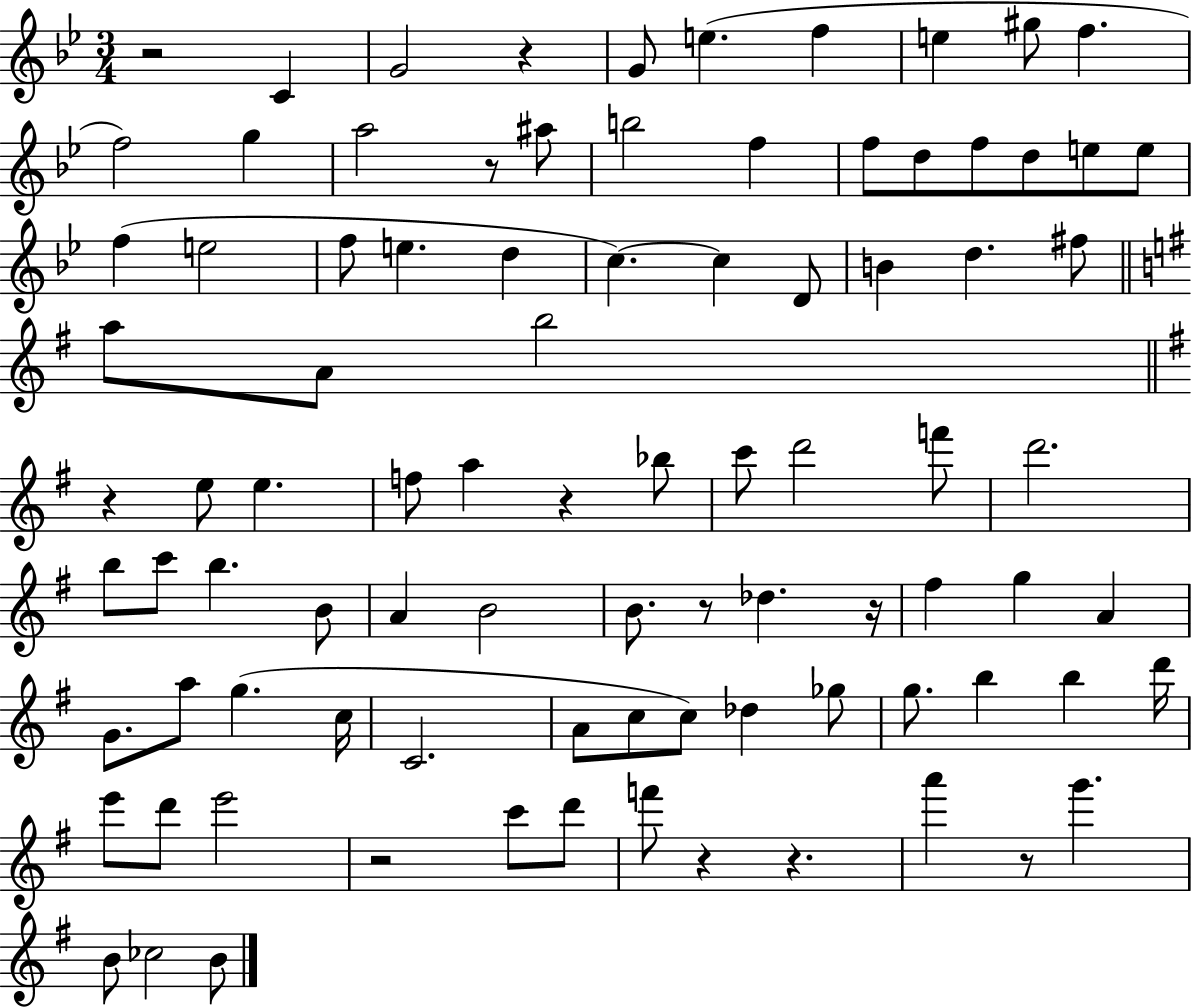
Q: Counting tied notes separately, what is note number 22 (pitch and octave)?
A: E5